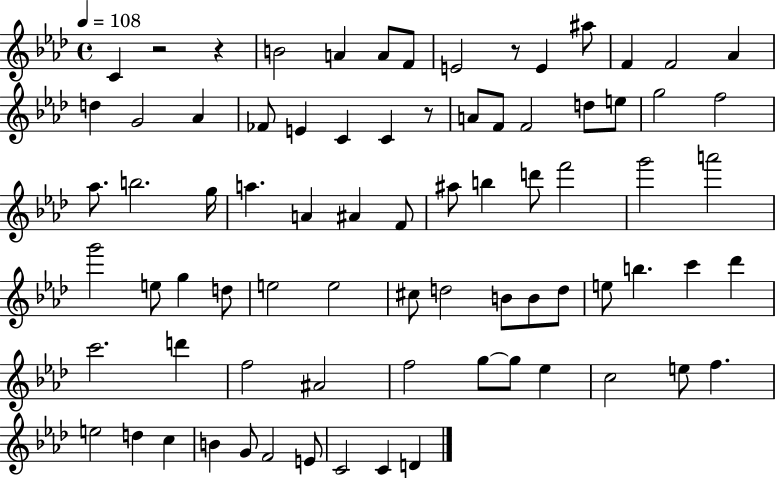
C4/q R/h R/q B4/h A4/q A4/e F4/e E4/h R/e E4/q A#5/e F4/q F4/h Ab4/q D5/q G4/h Ab4/q Fb4/e E4/q C4/q C4/q R/e A4/e F4/e F4/h D5/e E5/e G5/h F5/h Ab5/e. B5/h. G5/s A5/q. A4/q A#4/q F4/e A#5/e B5/q D6/e F6/h G6/h A6/h G6/h E5/e G5/q D5/e E5/h E5/h C#5/e D5/h B4/e B4/e D5/e E5/e B5/q. C6/q Db6/q C6/h. D6/q F5/h A#4/h F5/h G5/e G5/e Eb5/q C5/h E5/e F5/q. E5/h D5/q C5/q B4/q G4/e F4/h E4/e C4/h C4/q D4/q